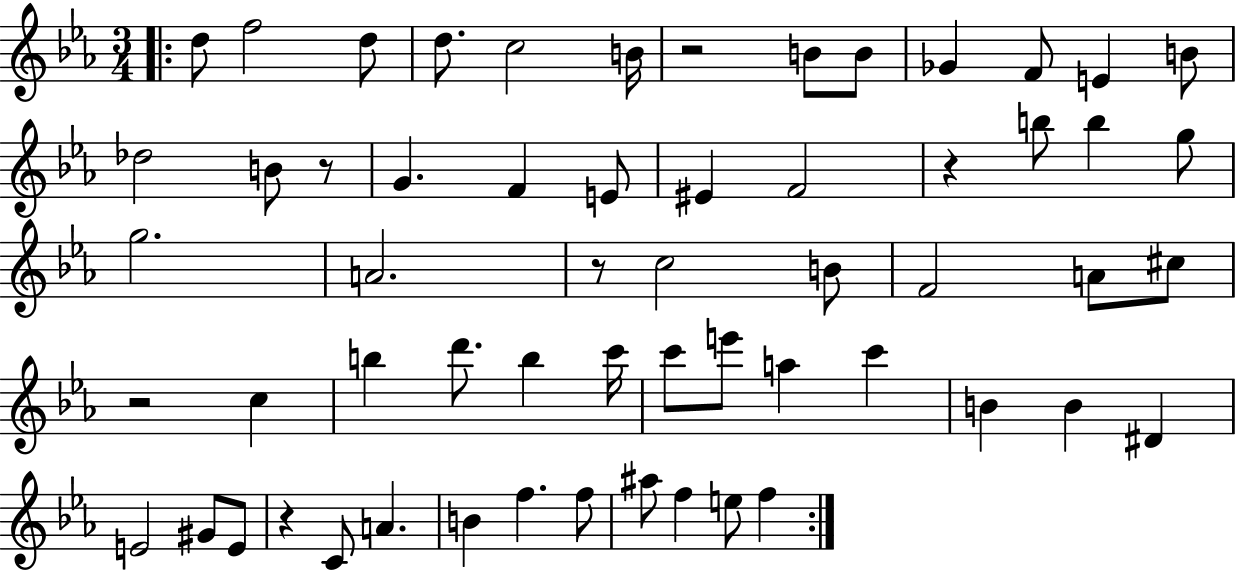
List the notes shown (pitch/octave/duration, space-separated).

D5/e F5/h D5/e D5/e. C5/h B4/s R/h B4/e B4/e Gb4/q F4/e E4/q B4/e Db5/h B4/e R/e G4/q. F4/q E4/e E#4/q F4/h R/q B5/e B5/q G5/e G5/h. A4/h. R/e C5/h B4/e F4/h A4/e C#5/e R/h C5/q B5/q D6/e. B5/q C6/s C6/e E6/e A5/q C6/q B4/q B4/q D#4/q E4/h G#4/e E4/e R/q C4/e A4/q. B4/q F5/q. F5/e A#5/e F5/q E5/e F5/q